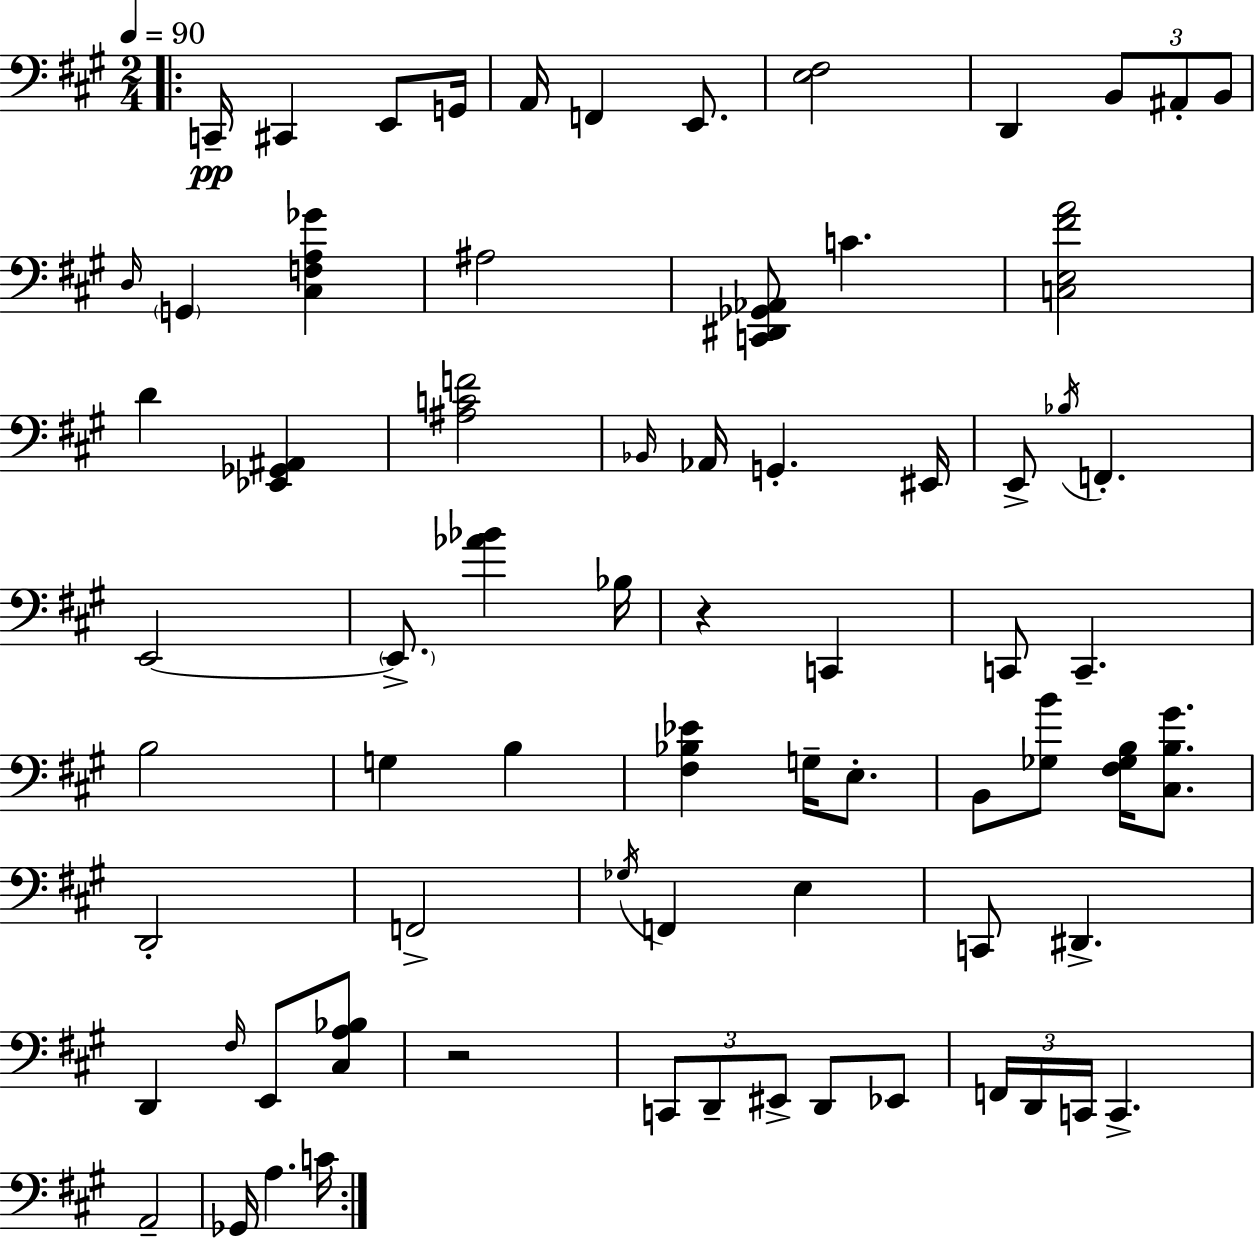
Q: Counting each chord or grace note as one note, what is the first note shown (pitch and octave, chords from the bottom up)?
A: C2